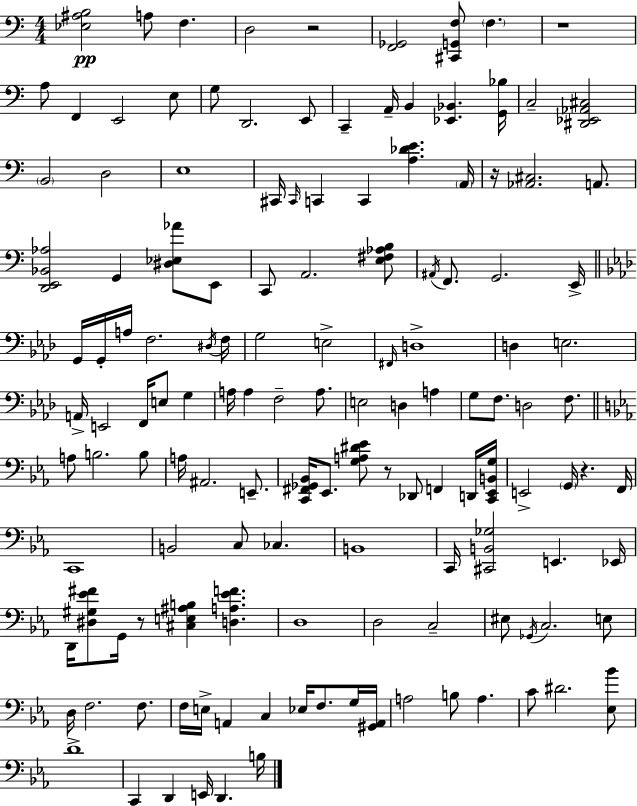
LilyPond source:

{
  \clef bass
  \numericTimeSignature
  \time 4/4
  \key a \minor
  <ees ais b>2\pp a8 f4. | d2 r2 | <f, ges,>2 <cis, g, f>8 \parenthesize f4. | r1 | \break a8 f,4 e,2 e8 | g8 d,2. e,8 | c,4-- a,16-- b,4 <ees, bes,>4. <g, bes>16 | c2-- <dis, ees, aes, cis>2 | \break \parenthesize b,2 d2 | e1 | cis,16 \grace { cis,16 } c,4 c,4 <a des' e'>4. \parenthesize a,16 | r16 <aes, cis>2. a,8. | \break <d, e, bes, aes>2 g,4 <dis ees aes'>8 e,8 | c,8 a,2. <e fis aes b>8 | \acciaccatura { ais,16 } f,8. g,2. e,16-> | \bar "||" \break \key f \minor g,16 g,16-. a16 f2. \acciaccatura { dis16 } f16 | g2 e2-> | \grace { fis,16 } d1-> | d4 e2. | \break a,16-> e,2 f,16 e8 g4 | a16 a4 f2-- a8. | e2 d4 a4 | g8 f8. d2 f8. | \break \bar "||" \break \key c \minor a8 b2. b8 | a16 ais,2. e,8.-- | <c, fis, ges, bes,>16 ees,8. <g a dis' ees'>8 r8 des,8 f,4 d,16 <c, ees, b, g>16 | e,2-> \parenthesize g,16 r4. f,16 | \break c,1 | b,2 c8 ces4. | b,1 | c,16 <cis, b, ges>2 e,4. ees,16 | \break d,16 <dis gis ees' fis'>8 g,16 r8 <cis e ais b>4 <d a ees' f'>4. | d1 | d2 c2-- | eis8 \acciaccatura { ges,16 } c2. e8 | \break d16 f2. f8. | f16 e16-> a,4 c4 ees16 f8. g16 <gis, a,>16 | a2 b8 a4. | c'8 dis'2. <ees bes'>8 | \break d'1-> | c,4 d,4 e,16 d,4. b16 | \bar "|."
}